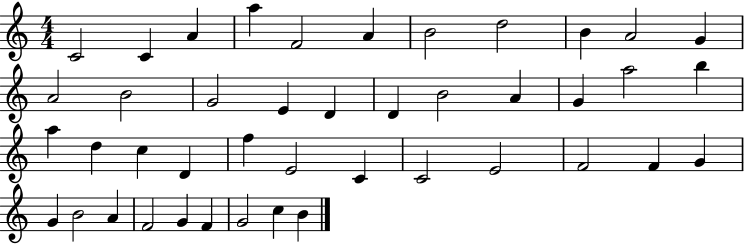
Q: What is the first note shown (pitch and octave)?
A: C4